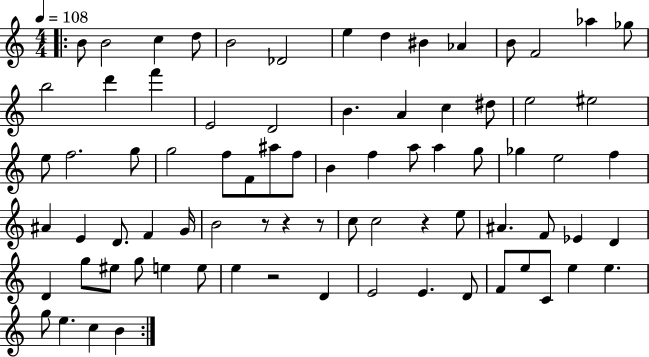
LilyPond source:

{
  \clef treble
  \numericTimeSignature
  \time 4/4
  \key c \major
  \tempo 4 = 108
  \repeat volta 2 { \bar ".|:" b'8 b'2 c''4 d''8 | b'2 des'2 | e''4 d''4 bis'4 aes'4 | b'8 f'2 aes''4 ges''8 | \break b''2 d'''4 f'''4 | e'2 d'2 | b'4. a'4 c''4 dis''8 | e''2 eis''2 | \break e''8 f''2. g''8 | g''2 f''8 f'8 ais''8 f''8 | b'4 f''4 a''8 a''4 g''8 | ges''4 e''2 f''4 | \break ais'4 e'4 d'8. f'4 g'16 | b'2 r8 r4 r8 | c''8 c''2 r4 e''8 | ais'4. f'8 ees'4 d'4 | \break d'4 g''8 eis''8 g''8 e''4 e''8 | e''4 r2 d'4 | e'2 e'4. d'8 | f'8 e''8 c'8 e''4 e''4. | \break g''8 e''4. c''4 b'4 | }
}